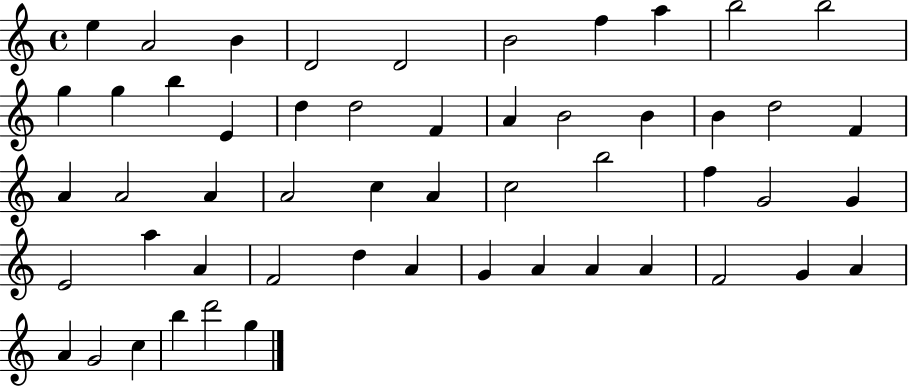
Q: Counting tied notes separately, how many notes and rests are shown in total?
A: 53